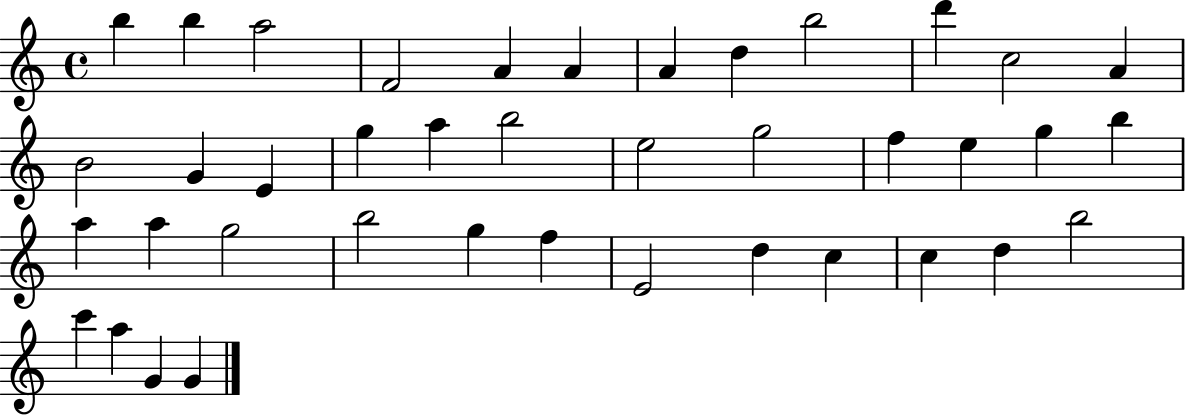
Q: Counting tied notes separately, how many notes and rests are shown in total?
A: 40